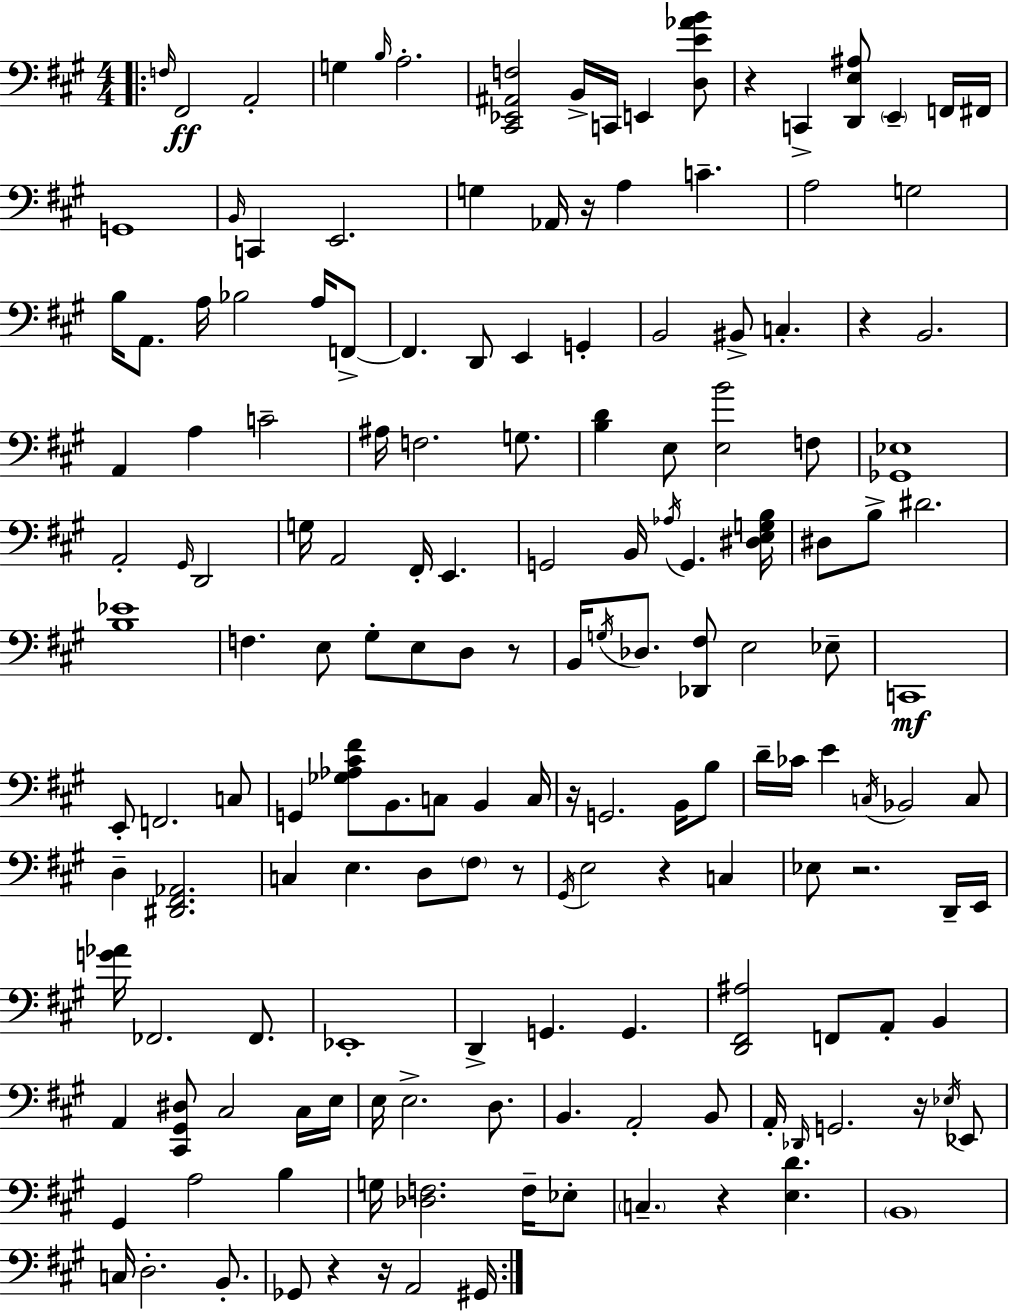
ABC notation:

X:1
T:
M:4/4
L:1/8
K:A clef=bass
|: {=F,/2} !ff!^F,,4 .A,,4 | =G,2 {B,/2} .A,6 | [C,,_E,,^A,,=F,]4 !accent!B,,/2 =C,,/2 =E,,2 [D,=E_AB] | z2 !accent!=C,,2 [D,,E,^A,] !tenuto!E,,2 =F,,/2 ^F,,/2 |
=G,,8 | {B,,/2} =C,,2 E,,6 | =G,2 _A,,/2 z/2 =A,2 !tenuto!=C3 | A,4 =G,4 |
B,/2 A,,3/2 A,/2 _B,4 A,/2 !accent!=F,,- | =F,,3 D,, E,,2 .=G,,2 | B,,4 !accent!^B,, .=C,3 | z2 B,,6 |
A,,2 A,2 !tenuto!=C4 | ^A,/2 =F,6 =G,3/2 | [B,D]2 E, [E,B]4 =F, | [_G,,_E,]8 |
.A,,4 {G,,/2} D,,4 | =G,/2 A,,4 .F,,/2 E,,3 | =G,,4 B,,/2 {/_A,/2} =G,,3 [^D,E,=G,B,]/2 | ^D, !accent!B, ^D6 |
[B,_E]8 | =F,3 E, .G, E, D, z | B,,/2 {/=G,/2} _D,3/2 [_D,,F,] E,4 !tenuto!_E, | !mf!=C,,8 |
.E,, =F,,6 =C, | =G,,2 [_G,_A,CF] B,,3/2 =C, B,,2 =C,/2 | z/2 =G,,6 B,,/2 B, | !tenuto!D/2 _C/2 E2 {/=C,/2} _B,,4 =C, |
!tenuto!D,2 [^D,,F,,_A,,]6 | =C,2 E,3 D, F, z | {/G,,/2} E,4 z2 =C,2 | _E, z6 !tenuto!D,,/2 =E,,/2 |
[=G_A]/2 _F,,6 _F,,3/2 | ._E,,8 | !accent!D,,2 =G,,3 =G,,3 | [D,,F,,^A,]4 =F,, .=A,, B,,2 |
A,,2 [C,,G,,^D,] C,4 C,/2 E,/2 | E,/2 !accent!E,6 D,3/2 | B,,3 .A,,4 B,, | .A,,/2 {_D,,/2} =G,,6 z/2 {/_E,/2} _E,, |
G,,2 A,4 B,2 | =G,/2 [_D,=F,]6 !tenuto!=F,/2 ._E, | !tenuto!=C,3 z2 [E,D]3 | B,,8 |
=C,/2 .D,6 .B,,3/2 | _G,, z2 z/2 A,,4 ^G,,/2 :|